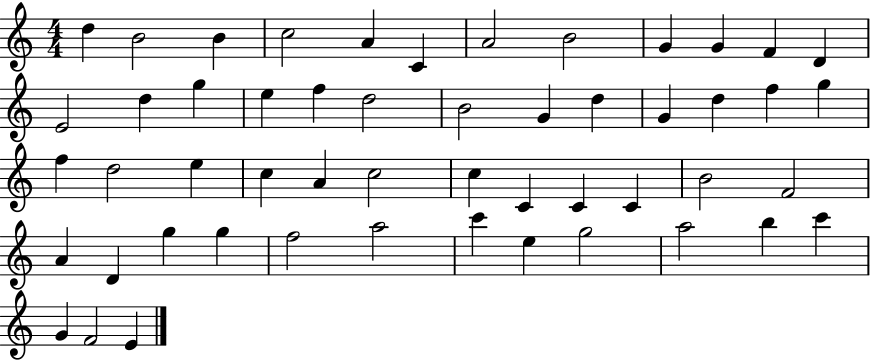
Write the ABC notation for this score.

X:1
T:
M:4/4
L:1/8
K:C
d2 B4 B2 | c4 A2 C2 | A4 B4 | G2 G2 F2 D2 |
E4 d2 g2 | e2 f2 d4 | B4 G2 d2 | G2 d2 f2 g2 |
f2 d4 e2 | c2 A2 c4 | c2 C2 C2 C2 | B4 F4 |
A2 D2 g2 g2 | f4 a4 | c'2 e2 g4 | a4 b2 c'2 |
G2 F4 E2 |]